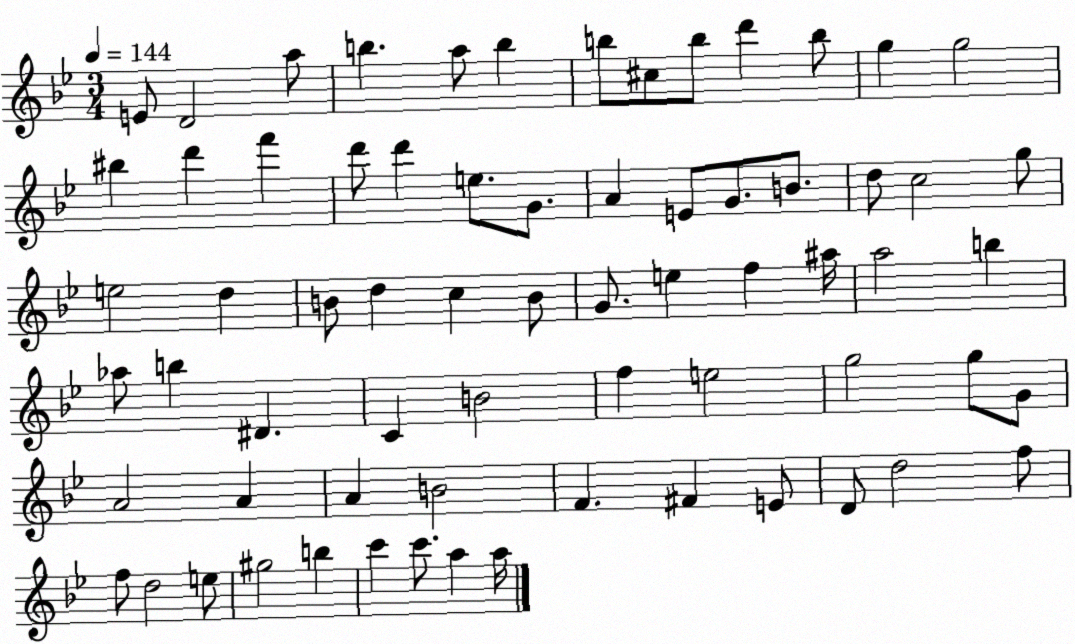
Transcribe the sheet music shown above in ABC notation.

X:1
T:
M:3/4
L:1/8
Q:1/4=144
K:Bb
=E D4 a | =b3 a =b2 | =b ^c =b d'2 =b | g2 g4 |
^b2 d'2 f'2 | d' d'2 =e3/2 G3/2 | A2 =E G3/2 =B3/2 | d c4 g |
=e4 d2 | =B d2 c2 =B | G3/2 =e2 f2 ^a/2 | a4 =b2 |
_a =b2 ^D3 | C2 =B4 | f2 =e4 | g4 g G |
A4 A2 | A2 =B4 | F3 ^F2 =E | D d4 f |
f d4 =e | ^g4 =b2 | c'2 c'3/2 a2 a/2 |]